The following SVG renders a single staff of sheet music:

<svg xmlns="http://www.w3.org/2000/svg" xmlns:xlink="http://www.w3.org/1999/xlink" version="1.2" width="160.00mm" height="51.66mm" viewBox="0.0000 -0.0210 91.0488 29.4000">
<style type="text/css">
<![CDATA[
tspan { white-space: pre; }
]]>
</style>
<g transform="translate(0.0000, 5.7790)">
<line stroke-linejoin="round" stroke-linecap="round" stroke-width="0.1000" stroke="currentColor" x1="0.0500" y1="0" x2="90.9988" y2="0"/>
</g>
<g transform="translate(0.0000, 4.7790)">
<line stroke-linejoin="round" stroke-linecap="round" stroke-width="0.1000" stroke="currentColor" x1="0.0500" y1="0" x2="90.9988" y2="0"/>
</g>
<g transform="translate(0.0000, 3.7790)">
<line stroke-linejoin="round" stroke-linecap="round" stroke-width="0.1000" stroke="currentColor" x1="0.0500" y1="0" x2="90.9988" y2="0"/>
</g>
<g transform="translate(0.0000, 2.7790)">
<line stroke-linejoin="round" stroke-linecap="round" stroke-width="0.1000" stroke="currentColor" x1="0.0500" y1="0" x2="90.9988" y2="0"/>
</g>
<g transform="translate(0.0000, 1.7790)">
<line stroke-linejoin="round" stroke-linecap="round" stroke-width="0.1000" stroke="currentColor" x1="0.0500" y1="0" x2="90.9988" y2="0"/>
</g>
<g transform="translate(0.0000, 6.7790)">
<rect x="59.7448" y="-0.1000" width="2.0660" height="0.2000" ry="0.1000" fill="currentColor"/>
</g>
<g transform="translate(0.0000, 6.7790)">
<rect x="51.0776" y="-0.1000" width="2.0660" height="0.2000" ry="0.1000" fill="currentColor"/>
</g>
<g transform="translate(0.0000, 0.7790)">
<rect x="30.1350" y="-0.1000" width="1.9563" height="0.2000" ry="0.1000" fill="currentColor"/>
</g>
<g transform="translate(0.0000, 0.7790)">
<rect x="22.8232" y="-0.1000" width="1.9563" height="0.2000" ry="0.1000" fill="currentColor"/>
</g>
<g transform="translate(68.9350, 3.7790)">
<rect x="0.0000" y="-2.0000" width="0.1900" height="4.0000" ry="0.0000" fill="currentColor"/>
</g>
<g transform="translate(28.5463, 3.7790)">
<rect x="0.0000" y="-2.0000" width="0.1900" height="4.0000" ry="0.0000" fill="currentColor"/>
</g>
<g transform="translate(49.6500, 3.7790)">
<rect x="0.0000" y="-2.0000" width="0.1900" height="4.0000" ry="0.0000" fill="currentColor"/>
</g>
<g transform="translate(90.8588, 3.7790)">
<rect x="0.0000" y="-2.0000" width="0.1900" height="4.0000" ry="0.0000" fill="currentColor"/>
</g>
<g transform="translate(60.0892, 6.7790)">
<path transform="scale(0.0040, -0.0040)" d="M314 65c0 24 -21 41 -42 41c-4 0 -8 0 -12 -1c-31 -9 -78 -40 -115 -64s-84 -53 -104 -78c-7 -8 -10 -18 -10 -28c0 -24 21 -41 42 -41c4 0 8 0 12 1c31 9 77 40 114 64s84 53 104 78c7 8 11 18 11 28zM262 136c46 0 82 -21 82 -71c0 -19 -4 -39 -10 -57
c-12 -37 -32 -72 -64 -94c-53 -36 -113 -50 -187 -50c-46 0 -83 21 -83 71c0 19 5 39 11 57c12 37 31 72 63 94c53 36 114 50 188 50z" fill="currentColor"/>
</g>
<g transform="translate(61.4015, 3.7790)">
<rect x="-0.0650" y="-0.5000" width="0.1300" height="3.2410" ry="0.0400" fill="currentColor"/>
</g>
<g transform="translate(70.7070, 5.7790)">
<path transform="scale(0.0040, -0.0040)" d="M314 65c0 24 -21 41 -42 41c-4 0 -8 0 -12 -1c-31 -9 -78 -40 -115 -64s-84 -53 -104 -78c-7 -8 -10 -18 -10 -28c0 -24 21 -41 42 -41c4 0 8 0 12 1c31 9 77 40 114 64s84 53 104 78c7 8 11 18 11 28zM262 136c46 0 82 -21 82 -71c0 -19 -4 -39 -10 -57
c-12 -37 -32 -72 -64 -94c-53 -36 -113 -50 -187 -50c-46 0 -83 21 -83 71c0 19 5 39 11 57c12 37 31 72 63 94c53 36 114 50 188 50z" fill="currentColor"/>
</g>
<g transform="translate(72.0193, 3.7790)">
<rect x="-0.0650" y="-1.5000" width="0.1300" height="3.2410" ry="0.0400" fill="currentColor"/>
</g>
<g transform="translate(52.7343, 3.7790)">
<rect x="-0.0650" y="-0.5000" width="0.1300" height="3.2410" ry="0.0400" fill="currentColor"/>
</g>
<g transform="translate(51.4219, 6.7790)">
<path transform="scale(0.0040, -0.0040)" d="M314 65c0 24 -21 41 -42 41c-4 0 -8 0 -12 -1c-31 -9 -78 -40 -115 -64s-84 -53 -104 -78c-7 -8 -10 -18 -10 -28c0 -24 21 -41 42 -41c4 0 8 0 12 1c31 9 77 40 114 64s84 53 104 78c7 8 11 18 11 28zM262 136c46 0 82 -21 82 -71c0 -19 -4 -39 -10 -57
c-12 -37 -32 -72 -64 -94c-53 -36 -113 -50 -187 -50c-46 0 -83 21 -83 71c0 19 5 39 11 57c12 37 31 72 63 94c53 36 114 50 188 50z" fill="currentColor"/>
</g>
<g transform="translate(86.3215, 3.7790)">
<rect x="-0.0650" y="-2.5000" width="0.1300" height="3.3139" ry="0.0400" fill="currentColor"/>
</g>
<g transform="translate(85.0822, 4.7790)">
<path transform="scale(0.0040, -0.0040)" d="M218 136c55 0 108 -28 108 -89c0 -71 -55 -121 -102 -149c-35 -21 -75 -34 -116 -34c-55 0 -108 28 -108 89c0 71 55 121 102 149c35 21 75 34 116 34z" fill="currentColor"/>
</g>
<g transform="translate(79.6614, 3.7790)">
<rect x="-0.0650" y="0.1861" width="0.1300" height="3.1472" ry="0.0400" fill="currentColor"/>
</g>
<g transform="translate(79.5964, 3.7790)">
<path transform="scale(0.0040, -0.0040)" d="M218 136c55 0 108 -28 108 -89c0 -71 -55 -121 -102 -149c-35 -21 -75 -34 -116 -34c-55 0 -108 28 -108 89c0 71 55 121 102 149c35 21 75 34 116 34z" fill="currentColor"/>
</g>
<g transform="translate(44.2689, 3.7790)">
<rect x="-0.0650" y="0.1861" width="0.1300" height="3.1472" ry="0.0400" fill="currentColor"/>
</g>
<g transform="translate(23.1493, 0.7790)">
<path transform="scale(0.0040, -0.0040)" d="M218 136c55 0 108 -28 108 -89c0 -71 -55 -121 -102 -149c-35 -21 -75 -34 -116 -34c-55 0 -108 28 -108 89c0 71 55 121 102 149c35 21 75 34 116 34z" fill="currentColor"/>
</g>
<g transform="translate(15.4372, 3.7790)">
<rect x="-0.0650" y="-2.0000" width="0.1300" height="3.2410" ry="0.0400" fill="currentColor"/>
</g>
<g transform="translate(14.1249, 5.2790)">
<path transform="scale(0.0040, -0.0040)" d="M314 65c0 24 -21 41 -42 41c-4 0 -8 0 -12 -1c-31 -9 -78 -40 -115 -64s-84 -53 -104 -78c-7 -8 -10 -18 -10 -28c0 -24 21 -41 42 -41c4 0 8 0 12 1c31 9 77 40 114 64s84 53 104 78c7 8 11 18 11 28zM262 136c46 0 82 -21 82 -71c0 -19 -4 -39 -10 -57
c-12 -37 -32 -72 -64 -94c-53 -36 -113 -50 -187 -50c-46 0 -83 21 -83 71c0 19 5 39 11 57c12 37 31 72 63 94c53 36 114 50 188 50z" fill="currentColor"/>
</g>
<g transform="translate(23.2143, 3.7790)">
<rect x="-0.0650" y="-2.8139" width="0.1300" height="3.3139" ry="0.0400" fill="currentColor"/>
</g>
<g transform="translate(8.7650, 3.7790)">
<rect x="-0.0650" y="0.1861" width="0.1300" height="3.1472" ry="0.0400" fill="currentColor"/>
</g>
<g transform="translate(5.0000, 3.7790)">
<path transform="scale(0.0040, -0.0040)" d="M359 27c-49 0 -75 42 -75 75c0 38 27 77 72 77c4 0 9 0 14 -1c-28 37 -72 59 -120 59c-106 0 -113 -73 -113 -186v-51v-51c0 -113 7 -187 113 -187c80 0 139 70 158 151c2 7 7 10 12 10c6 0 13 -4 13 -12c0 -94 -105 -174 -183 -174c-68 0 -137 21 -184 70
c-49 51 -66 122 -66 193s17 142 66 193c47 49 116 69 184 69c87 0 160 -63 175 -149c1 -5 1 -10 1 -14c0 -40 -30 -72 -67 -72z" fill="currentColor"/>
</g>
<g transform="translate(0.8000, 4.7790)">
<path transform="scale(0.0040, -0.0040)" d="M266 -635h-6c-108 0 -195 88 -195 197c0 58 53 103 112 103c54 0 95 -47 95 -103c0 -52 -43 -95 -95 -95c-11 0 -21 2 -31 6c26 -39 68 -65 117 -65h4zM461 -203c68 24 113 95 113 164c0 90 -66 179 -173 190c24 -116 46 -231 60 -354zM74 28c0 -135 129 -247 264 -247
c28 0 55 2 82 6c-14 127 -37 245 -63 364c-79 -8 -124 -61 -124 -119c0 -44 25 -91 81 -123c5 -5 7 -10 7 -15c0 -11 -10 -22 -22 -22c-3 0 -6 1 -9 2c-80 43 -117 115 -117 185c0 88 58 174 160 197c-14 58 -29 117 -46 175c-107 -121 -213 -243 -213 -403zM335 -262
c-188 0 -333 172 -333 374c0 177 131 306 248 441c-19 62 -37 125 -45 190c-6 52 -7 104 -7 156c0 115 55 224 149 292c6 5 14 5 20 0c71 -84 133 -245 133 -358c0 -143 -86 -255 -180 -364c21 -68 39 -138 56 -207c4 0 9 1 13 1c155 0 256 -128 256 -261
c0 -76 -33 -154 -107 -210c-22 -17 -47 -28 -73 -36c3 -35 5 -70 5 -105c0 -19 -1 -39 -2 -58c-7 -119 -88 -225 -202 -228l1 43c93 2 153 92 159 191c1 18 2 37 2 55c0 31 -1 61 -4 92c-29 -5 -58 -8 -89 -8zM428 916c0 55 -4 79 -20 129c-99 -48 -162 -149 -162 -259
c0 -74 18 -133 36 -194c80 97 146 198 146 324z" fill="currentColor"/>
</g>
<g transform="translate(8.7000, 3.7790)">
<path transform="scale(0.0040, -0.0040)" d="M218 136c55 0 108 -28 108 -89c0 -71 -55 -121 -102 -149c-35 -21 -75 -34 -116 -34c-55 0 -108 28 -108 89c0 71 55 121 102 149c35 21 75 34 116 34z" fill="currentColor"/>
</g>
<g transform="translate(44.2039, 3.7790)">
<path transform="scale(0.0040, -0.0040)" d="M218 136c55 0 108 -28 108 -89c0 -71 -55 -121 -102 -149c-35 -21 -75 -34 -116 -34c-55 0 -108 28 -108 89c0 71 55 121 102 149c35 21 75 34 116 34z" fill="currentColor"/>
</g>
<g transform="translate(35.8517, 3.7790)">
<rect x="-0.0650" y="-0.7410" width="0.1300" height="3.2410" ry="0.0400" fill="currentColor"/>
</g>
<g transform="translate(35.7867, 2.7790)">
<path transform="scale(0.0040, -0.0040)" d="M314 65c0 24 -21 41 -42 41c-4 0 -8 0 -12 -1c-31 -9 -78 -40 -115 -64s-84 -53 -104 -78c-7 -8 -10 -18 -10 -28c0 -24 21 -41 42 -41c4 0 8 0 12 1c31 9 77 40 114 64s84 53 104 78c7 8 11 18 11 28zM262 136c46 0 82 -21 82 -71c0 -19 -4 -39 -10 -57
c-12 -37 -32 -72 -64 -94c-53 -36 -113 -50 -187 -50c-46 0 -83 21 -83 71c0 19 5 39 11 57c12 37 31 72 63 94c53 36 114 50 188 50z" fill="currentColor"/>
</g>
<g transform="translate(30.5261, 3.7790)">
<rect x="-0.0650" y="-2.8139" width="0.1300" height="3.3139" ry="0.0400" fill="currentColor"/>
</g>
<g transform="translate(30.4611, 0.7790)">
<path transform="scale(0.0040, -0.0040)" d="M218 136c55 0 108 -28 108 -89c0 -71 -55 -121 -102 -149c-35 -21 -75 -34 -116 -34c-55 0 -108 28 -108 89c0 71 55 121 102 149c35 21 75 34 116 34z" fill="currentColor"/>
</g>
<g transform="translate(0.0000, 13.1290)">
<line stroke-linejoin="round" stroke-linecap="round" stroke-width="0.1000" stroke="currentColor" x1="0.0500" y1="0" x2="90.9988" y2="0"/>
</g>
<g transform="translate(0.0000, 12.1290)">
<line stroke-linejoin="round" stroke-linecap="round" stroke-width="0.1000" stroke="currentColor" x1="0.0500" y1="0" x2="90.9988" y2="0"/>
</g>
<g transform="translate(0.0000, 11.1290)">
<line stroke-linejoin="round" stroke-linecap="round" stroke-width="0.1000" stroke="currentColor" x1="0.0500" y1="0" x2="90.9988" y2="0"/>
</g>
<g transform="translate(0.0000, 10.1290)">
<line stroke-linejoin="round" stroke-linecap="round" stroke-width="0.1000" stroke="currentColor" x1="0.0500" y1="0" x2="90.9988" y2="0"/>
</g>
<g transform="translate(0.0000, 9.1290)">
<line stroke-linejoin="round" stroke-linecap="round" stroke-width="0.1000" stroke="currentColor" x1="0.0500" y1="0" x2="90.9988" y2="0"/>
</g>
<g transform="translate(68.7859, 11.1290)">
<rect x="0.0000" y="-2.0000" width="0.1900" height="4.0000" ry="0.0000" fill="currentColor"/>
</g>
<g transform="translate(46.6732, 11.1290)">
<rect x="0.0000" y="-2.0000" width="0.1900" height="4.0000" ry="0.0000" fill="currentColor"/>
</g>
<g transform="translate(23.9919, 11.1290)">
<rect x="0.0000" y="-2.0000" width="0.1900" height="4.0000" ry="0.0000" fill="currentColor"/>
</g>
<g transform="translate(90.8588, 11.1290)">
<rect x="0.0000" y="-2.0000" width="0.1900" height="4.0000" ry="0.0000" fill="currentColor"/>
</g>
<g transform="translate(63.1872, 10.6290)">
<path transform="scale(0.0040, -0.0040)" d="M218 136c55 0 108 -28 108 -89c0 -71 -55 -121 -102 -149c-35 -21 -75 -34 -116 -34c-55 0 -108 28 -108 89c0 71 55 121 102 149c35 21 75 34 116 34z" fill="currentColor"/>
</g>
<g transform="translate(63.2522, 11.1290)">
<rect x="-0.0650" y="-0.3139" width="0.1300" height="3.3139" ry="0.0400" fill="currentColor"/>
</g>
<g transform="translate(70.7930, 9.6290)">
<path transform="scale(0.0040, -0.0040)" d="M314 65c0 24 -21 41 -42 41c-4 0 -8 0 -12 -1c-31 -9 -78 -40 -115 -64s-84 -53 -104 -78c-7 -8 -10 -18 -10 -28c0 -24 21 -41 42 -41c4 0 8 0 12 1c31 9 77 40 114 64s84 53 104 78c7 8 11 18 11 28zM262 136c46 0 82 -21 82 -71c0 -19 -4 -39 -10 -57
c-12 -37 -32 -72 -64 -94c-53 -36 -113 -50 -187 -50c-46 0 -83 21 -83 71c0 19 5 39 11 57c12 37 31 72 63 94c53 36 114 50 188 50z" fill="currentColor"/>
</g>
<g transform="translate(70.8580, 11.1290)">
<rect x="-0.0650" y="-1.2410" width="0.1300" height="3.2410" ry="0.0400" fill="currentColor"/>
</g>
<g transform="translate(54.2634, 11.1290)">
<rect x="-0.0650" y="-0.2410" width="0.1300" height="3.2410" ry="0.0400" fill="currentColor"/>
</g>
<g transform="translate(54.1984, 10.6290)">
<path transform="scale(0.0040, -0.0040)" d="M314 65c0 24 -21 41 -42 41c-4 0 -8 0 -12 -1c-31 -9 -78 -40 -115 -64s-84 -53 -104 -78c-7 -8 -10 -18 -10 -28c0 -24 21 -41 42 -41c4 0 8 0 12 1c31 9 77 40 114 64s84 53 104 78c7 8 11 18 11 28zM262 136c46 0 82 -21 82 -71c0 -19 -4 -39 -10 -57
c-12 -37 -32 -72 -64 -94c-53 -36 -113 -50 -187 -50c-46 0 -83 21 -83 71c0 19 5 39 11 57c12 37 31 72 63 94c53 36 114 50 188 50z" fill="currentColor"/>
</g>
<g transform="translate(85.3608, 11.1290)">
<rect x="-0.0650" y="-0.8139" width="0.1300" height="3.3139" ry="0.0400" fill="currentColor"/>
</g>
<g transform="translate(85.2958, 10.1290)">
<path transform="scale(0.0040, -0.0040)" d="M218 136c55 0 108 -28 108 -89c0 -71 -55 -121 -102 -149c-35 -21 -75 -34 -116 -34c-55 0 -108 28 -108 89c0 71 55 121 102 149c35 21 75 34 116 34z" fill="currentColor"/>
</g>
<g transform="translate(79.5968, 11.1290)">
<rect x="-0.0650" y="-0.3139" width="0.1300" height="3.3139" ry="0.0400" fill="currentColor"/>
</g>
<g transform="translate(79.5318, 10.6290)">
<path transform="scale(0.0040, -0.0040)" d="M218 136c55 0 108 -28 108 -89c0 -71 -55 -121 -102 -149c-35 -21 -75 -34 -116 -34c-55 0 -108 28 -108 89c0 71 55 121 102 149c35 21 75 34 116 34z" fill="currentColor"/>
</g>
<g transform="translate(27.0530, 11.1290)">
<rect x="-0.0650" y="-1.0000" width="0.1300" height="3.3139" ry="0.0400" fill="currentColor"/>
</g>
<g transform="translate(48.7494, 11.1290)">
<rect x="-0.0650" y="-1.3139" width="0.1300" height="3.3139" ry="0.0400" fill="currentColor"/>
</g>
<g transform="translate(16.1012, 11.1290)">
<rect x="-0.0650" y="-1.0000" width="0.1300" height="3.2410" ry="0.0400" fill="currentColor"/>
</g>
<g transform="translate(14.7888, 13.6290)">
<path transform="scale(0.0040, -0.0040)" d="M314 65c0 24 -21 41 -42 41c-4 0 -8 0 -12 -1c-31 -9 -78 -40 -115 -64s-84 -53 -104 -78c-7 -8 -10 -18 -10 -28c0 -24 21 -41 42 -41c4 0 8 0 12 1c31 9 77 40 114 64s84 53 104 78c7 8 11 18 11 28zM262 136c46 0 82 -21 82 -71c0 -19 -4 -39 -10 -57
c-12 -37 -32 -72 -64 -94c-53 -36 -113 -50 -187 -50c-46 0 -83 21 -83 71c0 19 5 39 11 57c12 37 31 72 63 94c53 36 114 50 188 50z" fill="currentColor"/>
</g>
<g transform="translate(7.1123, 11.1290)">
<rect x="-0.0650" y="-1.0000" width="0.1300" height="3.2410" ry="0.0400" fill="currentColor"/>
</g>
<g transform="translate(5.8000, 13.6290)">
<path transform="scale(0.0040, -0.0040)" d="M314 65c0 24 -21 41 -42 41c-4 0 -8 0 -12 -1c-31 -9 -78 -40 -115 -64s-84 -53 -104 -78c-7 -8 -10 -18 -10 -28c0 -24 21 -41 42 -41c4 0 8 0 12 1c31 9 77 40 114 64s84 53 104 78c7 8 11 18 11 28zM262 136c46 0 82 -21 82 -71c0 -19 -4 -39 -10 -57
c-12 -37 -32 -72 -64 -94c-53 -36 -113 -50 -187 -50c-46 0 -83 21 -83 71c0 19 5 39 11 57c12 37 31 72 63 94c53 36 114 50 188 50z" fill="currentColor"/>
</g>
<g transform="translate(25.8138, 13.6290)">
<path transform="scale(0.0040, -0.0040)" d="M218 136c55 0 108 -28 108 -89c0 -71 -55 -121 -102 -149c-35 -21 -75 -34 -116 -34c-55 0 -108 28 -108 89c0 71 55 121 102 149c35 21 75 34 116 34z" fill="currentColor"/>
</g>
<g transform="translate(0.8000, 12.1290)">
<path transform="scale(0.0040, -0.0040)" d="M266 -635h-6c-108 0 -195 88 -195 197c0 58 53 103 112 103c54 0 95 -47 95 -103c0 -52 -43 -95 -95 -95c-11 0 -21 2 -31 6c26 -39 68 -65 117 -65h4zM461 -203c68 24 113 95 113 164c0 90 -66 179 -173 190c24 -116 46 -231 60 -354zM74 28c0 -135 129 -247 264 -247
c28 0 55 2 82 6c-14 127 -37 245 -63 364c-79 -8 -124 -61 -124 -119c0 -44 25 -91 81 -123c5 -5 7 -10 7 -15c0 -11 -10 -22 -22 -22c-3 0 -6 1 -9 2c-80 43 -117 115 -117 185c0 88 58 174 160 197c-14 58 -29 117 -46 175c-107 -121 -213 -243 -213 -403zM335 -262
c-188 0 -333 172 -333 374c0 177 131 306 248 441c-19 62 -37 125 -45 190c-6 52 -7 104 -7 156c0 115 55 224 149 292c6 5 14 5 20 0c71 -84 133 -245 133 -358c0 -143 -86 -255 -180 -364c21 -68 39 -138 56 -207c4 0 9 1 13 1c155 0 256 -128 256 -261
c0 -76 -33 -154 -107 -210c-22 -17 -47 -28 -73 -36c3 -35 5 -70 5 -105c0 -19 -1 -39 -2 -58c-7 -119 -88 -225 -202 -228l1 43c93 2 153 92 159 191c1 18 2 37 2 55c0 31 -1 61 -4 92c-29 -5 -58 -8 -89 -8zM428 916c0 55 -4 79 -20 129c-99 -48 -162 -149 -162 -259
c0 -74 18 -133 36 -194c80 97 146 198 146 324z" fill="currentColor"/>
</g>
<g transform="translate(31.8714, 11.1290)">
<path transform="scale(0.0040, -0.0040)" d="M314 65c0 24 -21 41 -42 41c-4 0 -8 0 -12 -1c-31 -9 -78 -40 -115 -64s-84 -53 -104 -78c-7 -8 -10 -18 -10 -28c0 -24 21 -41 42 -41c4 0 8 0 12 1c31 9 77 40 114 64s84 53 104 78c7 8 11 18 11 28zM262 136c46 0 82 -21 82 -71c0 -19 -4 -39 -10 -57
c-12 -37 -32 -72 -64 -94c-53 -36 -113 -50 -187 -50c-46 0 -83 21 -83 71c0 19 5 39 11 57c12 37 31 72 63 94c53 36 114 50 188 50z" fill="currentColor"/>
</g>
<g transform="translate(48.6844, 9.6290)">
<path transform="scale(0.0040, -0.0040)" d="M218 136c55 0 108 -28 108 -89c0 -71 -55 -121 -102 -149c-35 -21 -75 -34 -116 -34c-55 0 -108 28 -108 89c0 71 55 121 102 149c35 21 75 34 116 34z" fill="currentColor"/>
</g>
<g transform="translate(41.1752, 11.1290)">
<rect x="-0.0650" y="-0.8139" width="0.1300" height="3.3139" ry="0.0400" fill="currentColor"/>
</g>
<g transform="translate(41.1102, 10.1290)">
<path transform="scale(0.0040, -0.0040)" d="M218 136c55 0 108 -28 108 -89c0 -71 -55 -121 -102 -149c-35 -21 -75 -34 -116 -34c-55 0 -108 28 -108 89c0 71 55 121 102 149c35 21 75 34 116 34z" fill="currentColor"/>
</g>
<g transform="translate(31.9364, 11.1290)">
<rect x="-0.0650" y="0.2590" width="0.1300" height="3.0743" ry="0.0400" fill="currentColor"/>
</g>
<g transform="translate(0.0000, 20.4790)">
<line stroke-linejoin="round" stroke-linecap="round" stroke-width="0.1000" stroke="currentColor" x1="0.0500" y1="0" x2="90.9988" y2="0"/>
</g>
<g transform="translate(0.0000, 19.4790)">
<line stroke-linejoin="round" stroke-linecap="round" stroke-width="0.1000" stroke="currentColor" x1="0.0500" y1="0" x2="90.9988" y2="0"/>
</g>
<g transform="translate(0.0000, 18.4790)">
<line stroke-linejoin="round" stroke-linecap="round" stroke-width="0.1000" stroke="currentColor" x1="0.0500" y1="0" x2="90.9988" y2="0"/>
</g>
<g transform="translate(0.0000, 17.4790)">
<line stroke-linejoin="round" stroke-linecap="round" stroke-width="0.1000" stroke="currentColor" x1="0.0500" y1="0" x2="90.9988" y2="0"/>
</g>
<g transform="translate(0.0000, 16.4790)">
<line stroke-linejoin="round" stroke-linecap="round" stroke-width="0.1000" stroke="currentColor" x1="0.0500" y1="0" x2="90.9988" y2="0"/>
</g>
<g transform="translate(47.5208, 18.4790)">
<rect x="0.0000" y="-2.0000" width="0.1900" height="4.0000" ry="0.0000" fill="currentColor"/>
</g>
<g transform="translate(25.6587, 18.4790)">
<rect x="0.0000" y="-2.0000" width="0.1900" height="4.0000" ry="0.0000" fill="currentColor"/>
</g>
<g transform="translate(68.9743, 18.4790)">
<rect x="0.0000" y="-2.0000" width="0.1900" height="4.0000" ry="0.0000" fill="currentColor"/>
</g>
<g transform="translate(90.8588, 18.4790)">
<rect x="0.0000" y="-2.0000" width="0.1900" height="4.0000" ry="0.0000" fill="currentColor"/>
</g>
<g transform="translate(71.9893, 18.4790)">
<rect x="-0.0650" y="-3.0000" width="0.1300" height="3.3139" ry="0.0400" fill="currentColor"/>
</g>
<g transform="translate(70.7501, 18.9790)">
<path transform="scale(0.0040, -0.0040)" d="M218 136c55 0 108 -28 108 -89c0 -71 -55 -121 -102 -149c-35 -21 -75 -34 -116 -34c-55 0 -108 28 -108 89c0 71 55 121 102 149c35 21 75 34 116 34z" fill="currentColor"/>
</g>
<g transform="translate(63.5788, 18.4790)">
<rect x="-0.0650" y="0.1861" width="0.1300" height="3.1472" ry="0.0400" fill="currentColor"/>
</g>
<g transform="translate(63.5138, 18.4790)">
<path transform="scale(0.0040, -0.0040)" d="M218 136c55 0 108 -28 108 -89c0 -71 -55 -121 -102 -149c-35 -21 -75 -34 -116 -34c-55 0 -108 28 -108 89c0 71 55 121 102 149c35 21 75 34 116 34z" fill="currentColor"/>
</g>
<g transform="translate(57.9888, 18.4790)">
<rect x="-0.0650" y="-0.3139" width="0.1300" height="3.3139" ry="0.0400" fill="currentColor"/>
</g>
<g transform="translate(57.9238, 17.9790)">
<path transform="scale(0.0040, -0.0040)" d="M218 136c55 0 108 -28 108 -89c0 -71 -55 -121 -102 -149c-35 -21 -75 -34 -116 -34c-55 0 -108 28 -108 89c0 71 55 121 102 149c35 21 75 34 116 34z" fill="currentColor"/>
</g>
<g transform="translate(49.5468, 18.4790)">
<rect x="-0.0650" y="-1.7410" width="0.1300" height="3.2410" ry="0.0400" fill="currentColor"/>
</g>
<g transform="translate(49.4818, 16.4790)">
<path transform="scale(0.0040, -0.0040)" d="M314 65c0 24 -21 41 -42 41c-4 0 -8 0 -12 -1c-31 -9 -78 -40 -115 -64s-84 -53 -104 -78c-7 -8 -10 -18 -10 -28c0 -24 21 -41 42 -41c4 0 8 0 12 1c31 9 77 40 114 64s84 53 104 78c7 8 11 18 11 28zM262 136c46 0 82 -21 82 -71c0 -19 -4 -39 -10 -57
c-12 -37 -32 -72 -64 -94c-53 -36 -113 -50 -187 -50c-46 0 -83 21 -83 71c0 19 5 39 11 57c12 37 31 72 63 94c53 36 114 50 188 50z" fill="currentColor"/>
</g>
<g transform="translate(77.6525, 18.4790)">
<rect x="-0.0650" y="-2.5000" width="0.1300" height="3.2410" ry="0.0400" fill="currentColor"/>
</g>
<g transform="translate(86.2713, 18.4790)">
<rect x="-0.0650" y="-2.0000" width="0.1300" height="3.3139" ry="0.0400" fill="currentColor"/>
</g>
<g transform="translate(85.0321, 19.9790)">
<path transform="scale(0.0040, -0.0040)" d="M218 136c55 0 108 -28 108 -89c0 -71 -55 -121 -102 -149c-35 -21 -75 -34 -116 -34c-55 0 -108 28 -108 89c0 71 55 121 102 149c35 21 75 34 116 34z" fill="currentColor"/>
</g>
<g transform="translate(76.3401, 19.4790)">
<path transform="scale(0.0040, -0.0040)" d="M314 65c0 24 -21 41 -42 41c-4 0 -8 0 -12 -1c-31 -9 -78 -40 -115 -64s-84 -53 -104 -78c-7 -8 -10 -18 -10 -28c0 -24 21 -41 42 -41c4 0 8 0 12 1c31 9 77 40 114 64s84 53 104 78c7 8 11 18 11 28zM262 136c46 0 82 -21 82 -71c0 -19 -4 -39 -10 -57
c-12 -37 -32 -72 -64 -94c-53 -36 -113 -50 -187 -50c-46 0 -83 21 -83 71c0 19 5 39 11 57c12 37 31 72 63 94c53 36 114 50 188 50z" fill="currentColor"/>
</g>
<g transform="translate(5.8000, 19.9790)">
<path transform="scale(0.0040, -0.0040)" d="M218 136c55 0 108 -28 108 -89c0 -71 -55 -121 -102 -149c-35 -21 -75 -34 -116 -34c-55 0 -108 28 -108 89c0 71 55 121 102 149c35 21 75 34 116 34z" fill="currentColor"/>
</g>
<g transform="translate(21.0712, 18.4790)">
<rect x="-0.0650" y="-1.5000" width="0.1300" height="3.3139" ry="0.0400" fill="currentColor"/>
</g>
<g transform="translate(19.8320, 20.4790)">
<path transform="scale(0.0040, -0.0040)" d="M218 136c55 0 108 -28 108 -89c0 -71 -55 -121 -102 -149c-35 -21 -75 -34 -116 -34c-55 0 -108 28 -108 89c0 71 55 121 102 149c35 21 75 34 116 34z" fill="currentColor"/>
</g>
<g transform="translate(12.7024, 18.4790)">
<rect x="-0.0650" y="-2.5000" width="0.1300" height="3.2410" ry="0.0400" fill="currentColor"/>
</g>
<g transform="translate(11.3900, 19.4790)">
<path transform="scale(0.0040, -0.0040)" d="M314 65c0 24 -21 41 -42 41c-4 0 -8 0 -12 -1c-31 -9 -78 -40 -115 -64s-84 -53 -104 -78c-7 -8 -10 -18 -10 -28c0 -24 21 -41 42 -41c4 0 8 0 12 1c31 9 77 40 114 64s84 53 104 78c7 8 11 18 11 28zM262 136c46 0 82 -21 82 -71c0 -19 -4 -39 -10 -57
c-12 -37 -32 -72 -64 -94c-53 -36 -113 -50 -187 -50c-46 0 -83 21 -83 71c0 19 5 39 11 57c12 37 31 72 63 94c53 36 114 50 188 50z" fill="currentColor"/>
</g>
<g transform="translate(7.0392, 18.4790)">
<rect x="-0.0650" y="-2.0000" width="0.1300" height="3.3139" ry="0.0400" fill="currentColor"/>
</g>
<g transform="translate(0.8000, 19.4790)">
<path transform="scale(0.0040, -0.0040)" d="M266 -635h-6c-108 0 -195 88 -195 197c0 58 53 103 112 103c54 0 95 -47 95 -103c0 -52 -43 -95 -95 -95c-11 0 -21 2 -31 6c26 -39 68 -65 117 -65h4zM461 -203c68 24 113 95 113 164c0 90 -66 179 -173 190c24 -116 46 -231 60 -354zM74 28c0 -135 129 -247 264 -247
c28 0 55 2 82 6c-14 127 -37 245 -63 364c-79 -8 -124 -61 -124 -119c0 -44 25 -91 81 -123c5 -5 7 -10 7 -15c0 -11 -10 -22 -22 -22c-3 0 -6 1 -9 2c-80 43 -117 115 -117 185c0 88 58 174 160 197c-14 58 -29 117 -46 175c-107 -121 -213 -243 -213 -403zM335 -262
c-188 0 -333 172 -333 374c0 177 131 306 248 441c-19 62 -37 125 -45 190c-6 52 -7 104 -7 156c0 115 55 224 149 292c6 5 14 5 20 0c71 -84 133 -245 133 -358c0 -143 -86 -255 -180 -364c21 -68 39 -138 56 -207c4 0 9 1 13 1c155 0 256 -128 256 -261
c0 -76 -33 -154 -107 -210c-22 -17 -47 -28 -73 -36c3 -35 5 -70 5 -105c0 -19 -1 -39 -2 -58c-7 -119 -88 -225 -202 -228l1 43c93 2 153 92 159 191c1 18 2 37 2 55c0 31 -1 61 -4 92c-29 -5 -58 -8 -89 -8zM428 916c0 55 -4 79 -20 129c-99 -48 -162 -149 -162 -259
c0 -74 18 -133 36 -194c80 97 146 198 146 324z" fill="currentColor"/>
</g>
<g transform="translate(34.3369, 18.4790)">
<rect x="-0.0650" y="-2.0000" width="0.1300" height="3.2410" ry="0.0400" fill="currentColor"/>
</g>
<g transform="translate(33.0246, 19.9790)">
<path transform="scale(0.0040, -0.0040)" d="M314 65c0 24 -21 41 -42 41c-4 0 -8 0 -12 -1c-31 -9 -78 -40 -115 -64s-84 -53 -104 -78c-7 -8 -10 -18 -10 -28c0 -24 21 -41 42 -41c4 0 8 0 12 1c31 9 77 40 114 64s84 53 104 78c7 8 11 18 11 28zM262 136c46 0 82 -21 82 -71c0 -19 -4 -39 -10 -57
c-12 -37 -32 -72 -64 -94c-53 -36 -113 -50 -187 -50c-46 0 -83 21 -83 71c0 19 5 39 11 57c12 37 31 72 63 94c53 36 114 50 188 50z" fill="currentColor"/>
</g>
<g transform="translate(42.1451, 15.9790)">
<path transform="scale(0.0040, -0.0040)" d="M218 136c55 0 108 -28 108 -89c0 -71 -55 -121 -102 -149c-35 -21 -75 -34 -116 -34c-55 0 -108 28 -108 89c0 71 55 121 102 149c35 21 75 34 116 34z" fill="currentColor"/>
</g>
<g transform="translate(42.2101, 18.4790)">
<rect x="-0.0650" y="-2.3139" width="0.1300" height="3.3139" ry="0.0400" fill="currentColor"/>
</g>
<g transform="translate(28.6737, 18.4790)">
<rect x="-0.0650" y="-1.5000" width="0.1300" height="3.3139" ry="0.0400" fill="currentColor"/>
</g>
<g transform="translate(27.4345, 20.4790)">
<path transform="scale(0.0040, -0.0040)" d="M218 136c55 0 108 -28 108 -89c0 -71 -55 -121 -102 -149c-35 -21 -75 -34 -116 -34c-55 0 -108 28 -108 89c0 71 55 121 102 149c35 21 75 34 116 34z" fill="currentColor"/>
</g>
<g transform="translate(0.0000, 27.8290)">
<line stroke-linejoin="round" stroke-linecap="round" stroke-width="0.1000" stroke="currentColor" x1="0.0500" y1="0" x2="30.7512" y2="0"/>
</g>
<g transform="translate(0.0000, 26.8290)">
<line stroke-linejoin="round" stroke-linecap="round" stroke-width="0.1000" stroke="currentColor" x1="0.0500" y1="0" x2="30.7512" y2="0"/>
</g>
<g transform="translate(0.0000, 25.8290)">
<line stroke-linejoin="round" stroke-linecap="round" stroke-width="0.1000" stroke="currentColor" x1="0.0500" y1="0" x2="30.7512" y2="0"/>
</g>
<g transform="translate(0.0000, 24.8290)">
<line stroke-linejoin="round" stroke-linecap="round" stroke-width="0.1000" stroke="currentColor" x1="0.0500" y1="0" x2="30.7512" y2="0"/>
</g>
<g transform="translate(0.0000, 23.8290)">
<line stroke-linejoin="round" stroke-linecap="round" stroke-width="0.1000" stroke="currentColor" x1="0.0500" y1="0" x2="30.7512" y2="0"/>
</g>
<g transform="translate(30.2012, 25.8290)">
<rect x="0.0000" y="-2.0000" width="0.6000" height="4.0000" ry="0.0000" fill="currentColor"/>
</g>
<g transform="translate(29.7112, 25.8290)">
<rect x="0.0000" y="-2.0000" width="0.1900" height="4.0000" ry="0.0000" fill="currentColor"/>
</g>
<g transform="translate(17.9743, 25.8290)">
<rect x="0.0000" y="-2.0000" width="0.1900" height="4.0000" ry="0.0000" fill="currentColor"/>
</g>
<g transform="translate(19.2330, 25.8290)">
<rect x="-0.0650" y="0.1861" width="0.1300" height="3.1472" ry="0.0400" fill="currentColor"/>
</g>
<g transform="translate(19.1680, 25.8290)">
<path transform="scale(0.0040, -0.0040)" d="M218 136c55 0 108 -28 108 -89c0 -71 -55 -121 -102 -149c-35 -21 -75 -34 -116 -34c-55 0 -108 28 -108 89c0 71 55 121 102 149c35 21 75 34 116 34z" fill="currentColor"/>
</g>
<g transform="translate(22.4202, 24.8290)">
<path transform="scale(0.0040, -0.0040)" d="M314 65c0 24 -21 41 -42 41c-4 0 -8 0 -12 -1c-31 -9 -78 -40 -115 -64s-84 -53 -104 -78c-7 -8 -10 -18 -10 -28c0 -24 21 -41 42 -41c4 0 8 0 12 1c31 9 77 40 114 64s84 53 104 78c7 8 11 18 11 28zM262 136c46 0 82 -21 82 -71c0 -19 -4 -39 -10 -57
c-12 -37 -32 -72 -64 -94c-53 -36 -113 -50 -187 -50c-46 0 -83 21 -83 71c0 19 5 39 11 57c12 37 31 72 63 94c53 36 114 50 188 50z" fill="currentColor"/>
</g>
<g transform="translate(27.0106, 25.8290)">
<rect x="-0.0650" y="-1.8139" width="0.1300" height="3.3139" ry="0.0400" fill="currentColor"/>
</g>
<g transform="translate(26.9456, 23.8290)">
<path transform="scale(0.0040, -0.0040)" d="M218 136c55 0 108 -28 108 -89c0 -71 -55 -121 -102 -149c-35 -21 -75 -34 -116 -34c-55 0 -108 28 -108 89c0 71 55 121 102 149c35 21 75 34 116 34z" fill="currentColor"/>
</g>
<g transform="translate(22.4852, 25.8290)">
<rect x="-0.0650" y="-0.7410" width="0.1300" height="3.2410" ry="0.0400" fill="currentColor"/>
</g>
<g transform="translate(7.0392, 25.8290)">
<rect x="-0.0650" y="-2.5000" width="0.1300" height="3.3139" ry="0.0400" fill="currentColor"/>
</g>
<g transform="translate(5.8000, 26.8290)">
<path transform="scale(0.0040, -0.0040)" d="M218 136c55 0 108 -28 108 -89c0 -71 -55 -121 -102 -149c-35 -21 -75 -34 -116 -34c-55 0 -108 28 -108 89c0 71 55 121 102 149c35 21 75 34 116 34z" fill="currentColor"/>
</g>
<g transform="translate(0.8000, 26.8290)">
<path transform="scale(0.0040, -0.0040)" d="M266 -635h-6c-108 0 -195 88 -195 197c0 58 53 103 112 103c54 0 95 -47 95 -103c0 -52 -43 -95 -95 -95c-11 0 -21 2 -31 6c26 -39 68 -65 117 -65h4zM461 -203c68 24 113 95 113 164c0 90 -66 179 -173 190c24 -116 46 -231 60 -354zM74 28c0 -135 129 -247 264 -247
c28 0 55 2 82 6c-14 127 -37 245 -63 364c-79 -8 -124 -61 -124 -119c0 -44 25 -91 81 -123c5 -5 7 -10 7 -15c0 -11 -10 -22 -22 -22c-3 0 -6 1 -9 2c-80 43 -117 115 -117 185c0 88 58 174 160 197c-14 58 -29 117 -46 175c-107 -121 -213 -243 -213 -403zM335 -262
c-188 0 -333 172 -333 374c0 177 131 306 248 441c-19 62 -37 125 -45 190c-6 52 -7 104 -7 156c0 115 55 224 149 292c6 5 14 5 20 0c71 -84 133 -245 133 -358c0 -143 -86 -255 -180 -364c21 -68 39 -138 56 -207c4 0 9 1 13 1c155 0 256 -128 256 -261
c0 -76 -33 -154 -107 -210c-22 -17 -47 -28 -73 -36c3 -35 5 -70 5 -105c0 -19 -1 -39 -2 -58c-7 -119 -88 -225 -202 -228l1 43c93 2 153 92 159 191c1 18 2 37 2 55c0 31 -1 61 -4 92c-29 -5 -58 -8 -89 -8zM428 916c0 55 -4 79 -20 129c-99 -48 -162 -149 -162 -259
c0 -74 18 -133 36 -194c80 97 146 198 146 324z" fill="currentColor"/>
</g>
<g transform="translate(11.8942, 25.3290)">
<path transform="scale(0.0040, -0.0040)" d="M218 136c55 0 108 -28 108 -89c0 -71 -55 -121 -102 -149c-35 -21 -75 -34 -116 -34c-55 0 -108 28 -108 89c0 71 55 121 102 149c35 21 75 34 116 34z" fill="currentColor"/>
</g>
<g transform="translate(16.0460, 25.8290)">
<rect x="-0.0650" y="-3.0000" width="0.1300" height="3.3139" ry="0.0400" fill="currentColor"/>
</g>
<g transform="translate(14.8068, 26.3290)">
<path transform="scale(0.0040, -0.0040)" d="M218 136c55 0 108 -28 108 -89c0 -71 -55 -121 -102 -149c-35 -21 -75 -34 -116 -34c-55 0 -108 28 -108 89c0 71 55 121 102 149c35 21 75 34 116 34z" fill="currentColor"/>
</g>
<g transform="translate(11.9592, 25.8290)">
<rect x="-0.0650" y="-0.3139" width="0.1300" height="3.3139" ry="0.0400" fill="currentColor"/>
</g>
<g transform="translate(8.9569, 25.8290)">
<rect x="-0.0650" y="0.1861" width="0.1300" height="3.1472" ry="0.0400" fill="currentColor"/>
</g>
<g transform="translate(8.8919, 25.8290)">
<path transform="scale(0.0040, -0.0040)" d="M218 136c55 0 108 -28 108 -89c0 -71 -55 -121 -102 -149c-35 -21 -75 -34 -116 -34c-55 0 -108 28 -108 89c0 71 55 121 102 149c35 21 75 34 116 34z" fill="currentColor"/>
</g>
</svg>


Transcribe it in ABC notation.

X:1
T:
M:C
L:1/8
K:C
B2 F4 a2 | a2 d4 B2 | C4 C4 | E4 B2 G2 |
D4 D4 | D2 B4 d2 | e2 c4 c2 | e4 c2 d2 |
F2 G4 E2 | E2 F4 g2 | f4 c2 B2 | A2 G4 F2 |
G2 B2 c2 A2 | B2 d4 f2 |]